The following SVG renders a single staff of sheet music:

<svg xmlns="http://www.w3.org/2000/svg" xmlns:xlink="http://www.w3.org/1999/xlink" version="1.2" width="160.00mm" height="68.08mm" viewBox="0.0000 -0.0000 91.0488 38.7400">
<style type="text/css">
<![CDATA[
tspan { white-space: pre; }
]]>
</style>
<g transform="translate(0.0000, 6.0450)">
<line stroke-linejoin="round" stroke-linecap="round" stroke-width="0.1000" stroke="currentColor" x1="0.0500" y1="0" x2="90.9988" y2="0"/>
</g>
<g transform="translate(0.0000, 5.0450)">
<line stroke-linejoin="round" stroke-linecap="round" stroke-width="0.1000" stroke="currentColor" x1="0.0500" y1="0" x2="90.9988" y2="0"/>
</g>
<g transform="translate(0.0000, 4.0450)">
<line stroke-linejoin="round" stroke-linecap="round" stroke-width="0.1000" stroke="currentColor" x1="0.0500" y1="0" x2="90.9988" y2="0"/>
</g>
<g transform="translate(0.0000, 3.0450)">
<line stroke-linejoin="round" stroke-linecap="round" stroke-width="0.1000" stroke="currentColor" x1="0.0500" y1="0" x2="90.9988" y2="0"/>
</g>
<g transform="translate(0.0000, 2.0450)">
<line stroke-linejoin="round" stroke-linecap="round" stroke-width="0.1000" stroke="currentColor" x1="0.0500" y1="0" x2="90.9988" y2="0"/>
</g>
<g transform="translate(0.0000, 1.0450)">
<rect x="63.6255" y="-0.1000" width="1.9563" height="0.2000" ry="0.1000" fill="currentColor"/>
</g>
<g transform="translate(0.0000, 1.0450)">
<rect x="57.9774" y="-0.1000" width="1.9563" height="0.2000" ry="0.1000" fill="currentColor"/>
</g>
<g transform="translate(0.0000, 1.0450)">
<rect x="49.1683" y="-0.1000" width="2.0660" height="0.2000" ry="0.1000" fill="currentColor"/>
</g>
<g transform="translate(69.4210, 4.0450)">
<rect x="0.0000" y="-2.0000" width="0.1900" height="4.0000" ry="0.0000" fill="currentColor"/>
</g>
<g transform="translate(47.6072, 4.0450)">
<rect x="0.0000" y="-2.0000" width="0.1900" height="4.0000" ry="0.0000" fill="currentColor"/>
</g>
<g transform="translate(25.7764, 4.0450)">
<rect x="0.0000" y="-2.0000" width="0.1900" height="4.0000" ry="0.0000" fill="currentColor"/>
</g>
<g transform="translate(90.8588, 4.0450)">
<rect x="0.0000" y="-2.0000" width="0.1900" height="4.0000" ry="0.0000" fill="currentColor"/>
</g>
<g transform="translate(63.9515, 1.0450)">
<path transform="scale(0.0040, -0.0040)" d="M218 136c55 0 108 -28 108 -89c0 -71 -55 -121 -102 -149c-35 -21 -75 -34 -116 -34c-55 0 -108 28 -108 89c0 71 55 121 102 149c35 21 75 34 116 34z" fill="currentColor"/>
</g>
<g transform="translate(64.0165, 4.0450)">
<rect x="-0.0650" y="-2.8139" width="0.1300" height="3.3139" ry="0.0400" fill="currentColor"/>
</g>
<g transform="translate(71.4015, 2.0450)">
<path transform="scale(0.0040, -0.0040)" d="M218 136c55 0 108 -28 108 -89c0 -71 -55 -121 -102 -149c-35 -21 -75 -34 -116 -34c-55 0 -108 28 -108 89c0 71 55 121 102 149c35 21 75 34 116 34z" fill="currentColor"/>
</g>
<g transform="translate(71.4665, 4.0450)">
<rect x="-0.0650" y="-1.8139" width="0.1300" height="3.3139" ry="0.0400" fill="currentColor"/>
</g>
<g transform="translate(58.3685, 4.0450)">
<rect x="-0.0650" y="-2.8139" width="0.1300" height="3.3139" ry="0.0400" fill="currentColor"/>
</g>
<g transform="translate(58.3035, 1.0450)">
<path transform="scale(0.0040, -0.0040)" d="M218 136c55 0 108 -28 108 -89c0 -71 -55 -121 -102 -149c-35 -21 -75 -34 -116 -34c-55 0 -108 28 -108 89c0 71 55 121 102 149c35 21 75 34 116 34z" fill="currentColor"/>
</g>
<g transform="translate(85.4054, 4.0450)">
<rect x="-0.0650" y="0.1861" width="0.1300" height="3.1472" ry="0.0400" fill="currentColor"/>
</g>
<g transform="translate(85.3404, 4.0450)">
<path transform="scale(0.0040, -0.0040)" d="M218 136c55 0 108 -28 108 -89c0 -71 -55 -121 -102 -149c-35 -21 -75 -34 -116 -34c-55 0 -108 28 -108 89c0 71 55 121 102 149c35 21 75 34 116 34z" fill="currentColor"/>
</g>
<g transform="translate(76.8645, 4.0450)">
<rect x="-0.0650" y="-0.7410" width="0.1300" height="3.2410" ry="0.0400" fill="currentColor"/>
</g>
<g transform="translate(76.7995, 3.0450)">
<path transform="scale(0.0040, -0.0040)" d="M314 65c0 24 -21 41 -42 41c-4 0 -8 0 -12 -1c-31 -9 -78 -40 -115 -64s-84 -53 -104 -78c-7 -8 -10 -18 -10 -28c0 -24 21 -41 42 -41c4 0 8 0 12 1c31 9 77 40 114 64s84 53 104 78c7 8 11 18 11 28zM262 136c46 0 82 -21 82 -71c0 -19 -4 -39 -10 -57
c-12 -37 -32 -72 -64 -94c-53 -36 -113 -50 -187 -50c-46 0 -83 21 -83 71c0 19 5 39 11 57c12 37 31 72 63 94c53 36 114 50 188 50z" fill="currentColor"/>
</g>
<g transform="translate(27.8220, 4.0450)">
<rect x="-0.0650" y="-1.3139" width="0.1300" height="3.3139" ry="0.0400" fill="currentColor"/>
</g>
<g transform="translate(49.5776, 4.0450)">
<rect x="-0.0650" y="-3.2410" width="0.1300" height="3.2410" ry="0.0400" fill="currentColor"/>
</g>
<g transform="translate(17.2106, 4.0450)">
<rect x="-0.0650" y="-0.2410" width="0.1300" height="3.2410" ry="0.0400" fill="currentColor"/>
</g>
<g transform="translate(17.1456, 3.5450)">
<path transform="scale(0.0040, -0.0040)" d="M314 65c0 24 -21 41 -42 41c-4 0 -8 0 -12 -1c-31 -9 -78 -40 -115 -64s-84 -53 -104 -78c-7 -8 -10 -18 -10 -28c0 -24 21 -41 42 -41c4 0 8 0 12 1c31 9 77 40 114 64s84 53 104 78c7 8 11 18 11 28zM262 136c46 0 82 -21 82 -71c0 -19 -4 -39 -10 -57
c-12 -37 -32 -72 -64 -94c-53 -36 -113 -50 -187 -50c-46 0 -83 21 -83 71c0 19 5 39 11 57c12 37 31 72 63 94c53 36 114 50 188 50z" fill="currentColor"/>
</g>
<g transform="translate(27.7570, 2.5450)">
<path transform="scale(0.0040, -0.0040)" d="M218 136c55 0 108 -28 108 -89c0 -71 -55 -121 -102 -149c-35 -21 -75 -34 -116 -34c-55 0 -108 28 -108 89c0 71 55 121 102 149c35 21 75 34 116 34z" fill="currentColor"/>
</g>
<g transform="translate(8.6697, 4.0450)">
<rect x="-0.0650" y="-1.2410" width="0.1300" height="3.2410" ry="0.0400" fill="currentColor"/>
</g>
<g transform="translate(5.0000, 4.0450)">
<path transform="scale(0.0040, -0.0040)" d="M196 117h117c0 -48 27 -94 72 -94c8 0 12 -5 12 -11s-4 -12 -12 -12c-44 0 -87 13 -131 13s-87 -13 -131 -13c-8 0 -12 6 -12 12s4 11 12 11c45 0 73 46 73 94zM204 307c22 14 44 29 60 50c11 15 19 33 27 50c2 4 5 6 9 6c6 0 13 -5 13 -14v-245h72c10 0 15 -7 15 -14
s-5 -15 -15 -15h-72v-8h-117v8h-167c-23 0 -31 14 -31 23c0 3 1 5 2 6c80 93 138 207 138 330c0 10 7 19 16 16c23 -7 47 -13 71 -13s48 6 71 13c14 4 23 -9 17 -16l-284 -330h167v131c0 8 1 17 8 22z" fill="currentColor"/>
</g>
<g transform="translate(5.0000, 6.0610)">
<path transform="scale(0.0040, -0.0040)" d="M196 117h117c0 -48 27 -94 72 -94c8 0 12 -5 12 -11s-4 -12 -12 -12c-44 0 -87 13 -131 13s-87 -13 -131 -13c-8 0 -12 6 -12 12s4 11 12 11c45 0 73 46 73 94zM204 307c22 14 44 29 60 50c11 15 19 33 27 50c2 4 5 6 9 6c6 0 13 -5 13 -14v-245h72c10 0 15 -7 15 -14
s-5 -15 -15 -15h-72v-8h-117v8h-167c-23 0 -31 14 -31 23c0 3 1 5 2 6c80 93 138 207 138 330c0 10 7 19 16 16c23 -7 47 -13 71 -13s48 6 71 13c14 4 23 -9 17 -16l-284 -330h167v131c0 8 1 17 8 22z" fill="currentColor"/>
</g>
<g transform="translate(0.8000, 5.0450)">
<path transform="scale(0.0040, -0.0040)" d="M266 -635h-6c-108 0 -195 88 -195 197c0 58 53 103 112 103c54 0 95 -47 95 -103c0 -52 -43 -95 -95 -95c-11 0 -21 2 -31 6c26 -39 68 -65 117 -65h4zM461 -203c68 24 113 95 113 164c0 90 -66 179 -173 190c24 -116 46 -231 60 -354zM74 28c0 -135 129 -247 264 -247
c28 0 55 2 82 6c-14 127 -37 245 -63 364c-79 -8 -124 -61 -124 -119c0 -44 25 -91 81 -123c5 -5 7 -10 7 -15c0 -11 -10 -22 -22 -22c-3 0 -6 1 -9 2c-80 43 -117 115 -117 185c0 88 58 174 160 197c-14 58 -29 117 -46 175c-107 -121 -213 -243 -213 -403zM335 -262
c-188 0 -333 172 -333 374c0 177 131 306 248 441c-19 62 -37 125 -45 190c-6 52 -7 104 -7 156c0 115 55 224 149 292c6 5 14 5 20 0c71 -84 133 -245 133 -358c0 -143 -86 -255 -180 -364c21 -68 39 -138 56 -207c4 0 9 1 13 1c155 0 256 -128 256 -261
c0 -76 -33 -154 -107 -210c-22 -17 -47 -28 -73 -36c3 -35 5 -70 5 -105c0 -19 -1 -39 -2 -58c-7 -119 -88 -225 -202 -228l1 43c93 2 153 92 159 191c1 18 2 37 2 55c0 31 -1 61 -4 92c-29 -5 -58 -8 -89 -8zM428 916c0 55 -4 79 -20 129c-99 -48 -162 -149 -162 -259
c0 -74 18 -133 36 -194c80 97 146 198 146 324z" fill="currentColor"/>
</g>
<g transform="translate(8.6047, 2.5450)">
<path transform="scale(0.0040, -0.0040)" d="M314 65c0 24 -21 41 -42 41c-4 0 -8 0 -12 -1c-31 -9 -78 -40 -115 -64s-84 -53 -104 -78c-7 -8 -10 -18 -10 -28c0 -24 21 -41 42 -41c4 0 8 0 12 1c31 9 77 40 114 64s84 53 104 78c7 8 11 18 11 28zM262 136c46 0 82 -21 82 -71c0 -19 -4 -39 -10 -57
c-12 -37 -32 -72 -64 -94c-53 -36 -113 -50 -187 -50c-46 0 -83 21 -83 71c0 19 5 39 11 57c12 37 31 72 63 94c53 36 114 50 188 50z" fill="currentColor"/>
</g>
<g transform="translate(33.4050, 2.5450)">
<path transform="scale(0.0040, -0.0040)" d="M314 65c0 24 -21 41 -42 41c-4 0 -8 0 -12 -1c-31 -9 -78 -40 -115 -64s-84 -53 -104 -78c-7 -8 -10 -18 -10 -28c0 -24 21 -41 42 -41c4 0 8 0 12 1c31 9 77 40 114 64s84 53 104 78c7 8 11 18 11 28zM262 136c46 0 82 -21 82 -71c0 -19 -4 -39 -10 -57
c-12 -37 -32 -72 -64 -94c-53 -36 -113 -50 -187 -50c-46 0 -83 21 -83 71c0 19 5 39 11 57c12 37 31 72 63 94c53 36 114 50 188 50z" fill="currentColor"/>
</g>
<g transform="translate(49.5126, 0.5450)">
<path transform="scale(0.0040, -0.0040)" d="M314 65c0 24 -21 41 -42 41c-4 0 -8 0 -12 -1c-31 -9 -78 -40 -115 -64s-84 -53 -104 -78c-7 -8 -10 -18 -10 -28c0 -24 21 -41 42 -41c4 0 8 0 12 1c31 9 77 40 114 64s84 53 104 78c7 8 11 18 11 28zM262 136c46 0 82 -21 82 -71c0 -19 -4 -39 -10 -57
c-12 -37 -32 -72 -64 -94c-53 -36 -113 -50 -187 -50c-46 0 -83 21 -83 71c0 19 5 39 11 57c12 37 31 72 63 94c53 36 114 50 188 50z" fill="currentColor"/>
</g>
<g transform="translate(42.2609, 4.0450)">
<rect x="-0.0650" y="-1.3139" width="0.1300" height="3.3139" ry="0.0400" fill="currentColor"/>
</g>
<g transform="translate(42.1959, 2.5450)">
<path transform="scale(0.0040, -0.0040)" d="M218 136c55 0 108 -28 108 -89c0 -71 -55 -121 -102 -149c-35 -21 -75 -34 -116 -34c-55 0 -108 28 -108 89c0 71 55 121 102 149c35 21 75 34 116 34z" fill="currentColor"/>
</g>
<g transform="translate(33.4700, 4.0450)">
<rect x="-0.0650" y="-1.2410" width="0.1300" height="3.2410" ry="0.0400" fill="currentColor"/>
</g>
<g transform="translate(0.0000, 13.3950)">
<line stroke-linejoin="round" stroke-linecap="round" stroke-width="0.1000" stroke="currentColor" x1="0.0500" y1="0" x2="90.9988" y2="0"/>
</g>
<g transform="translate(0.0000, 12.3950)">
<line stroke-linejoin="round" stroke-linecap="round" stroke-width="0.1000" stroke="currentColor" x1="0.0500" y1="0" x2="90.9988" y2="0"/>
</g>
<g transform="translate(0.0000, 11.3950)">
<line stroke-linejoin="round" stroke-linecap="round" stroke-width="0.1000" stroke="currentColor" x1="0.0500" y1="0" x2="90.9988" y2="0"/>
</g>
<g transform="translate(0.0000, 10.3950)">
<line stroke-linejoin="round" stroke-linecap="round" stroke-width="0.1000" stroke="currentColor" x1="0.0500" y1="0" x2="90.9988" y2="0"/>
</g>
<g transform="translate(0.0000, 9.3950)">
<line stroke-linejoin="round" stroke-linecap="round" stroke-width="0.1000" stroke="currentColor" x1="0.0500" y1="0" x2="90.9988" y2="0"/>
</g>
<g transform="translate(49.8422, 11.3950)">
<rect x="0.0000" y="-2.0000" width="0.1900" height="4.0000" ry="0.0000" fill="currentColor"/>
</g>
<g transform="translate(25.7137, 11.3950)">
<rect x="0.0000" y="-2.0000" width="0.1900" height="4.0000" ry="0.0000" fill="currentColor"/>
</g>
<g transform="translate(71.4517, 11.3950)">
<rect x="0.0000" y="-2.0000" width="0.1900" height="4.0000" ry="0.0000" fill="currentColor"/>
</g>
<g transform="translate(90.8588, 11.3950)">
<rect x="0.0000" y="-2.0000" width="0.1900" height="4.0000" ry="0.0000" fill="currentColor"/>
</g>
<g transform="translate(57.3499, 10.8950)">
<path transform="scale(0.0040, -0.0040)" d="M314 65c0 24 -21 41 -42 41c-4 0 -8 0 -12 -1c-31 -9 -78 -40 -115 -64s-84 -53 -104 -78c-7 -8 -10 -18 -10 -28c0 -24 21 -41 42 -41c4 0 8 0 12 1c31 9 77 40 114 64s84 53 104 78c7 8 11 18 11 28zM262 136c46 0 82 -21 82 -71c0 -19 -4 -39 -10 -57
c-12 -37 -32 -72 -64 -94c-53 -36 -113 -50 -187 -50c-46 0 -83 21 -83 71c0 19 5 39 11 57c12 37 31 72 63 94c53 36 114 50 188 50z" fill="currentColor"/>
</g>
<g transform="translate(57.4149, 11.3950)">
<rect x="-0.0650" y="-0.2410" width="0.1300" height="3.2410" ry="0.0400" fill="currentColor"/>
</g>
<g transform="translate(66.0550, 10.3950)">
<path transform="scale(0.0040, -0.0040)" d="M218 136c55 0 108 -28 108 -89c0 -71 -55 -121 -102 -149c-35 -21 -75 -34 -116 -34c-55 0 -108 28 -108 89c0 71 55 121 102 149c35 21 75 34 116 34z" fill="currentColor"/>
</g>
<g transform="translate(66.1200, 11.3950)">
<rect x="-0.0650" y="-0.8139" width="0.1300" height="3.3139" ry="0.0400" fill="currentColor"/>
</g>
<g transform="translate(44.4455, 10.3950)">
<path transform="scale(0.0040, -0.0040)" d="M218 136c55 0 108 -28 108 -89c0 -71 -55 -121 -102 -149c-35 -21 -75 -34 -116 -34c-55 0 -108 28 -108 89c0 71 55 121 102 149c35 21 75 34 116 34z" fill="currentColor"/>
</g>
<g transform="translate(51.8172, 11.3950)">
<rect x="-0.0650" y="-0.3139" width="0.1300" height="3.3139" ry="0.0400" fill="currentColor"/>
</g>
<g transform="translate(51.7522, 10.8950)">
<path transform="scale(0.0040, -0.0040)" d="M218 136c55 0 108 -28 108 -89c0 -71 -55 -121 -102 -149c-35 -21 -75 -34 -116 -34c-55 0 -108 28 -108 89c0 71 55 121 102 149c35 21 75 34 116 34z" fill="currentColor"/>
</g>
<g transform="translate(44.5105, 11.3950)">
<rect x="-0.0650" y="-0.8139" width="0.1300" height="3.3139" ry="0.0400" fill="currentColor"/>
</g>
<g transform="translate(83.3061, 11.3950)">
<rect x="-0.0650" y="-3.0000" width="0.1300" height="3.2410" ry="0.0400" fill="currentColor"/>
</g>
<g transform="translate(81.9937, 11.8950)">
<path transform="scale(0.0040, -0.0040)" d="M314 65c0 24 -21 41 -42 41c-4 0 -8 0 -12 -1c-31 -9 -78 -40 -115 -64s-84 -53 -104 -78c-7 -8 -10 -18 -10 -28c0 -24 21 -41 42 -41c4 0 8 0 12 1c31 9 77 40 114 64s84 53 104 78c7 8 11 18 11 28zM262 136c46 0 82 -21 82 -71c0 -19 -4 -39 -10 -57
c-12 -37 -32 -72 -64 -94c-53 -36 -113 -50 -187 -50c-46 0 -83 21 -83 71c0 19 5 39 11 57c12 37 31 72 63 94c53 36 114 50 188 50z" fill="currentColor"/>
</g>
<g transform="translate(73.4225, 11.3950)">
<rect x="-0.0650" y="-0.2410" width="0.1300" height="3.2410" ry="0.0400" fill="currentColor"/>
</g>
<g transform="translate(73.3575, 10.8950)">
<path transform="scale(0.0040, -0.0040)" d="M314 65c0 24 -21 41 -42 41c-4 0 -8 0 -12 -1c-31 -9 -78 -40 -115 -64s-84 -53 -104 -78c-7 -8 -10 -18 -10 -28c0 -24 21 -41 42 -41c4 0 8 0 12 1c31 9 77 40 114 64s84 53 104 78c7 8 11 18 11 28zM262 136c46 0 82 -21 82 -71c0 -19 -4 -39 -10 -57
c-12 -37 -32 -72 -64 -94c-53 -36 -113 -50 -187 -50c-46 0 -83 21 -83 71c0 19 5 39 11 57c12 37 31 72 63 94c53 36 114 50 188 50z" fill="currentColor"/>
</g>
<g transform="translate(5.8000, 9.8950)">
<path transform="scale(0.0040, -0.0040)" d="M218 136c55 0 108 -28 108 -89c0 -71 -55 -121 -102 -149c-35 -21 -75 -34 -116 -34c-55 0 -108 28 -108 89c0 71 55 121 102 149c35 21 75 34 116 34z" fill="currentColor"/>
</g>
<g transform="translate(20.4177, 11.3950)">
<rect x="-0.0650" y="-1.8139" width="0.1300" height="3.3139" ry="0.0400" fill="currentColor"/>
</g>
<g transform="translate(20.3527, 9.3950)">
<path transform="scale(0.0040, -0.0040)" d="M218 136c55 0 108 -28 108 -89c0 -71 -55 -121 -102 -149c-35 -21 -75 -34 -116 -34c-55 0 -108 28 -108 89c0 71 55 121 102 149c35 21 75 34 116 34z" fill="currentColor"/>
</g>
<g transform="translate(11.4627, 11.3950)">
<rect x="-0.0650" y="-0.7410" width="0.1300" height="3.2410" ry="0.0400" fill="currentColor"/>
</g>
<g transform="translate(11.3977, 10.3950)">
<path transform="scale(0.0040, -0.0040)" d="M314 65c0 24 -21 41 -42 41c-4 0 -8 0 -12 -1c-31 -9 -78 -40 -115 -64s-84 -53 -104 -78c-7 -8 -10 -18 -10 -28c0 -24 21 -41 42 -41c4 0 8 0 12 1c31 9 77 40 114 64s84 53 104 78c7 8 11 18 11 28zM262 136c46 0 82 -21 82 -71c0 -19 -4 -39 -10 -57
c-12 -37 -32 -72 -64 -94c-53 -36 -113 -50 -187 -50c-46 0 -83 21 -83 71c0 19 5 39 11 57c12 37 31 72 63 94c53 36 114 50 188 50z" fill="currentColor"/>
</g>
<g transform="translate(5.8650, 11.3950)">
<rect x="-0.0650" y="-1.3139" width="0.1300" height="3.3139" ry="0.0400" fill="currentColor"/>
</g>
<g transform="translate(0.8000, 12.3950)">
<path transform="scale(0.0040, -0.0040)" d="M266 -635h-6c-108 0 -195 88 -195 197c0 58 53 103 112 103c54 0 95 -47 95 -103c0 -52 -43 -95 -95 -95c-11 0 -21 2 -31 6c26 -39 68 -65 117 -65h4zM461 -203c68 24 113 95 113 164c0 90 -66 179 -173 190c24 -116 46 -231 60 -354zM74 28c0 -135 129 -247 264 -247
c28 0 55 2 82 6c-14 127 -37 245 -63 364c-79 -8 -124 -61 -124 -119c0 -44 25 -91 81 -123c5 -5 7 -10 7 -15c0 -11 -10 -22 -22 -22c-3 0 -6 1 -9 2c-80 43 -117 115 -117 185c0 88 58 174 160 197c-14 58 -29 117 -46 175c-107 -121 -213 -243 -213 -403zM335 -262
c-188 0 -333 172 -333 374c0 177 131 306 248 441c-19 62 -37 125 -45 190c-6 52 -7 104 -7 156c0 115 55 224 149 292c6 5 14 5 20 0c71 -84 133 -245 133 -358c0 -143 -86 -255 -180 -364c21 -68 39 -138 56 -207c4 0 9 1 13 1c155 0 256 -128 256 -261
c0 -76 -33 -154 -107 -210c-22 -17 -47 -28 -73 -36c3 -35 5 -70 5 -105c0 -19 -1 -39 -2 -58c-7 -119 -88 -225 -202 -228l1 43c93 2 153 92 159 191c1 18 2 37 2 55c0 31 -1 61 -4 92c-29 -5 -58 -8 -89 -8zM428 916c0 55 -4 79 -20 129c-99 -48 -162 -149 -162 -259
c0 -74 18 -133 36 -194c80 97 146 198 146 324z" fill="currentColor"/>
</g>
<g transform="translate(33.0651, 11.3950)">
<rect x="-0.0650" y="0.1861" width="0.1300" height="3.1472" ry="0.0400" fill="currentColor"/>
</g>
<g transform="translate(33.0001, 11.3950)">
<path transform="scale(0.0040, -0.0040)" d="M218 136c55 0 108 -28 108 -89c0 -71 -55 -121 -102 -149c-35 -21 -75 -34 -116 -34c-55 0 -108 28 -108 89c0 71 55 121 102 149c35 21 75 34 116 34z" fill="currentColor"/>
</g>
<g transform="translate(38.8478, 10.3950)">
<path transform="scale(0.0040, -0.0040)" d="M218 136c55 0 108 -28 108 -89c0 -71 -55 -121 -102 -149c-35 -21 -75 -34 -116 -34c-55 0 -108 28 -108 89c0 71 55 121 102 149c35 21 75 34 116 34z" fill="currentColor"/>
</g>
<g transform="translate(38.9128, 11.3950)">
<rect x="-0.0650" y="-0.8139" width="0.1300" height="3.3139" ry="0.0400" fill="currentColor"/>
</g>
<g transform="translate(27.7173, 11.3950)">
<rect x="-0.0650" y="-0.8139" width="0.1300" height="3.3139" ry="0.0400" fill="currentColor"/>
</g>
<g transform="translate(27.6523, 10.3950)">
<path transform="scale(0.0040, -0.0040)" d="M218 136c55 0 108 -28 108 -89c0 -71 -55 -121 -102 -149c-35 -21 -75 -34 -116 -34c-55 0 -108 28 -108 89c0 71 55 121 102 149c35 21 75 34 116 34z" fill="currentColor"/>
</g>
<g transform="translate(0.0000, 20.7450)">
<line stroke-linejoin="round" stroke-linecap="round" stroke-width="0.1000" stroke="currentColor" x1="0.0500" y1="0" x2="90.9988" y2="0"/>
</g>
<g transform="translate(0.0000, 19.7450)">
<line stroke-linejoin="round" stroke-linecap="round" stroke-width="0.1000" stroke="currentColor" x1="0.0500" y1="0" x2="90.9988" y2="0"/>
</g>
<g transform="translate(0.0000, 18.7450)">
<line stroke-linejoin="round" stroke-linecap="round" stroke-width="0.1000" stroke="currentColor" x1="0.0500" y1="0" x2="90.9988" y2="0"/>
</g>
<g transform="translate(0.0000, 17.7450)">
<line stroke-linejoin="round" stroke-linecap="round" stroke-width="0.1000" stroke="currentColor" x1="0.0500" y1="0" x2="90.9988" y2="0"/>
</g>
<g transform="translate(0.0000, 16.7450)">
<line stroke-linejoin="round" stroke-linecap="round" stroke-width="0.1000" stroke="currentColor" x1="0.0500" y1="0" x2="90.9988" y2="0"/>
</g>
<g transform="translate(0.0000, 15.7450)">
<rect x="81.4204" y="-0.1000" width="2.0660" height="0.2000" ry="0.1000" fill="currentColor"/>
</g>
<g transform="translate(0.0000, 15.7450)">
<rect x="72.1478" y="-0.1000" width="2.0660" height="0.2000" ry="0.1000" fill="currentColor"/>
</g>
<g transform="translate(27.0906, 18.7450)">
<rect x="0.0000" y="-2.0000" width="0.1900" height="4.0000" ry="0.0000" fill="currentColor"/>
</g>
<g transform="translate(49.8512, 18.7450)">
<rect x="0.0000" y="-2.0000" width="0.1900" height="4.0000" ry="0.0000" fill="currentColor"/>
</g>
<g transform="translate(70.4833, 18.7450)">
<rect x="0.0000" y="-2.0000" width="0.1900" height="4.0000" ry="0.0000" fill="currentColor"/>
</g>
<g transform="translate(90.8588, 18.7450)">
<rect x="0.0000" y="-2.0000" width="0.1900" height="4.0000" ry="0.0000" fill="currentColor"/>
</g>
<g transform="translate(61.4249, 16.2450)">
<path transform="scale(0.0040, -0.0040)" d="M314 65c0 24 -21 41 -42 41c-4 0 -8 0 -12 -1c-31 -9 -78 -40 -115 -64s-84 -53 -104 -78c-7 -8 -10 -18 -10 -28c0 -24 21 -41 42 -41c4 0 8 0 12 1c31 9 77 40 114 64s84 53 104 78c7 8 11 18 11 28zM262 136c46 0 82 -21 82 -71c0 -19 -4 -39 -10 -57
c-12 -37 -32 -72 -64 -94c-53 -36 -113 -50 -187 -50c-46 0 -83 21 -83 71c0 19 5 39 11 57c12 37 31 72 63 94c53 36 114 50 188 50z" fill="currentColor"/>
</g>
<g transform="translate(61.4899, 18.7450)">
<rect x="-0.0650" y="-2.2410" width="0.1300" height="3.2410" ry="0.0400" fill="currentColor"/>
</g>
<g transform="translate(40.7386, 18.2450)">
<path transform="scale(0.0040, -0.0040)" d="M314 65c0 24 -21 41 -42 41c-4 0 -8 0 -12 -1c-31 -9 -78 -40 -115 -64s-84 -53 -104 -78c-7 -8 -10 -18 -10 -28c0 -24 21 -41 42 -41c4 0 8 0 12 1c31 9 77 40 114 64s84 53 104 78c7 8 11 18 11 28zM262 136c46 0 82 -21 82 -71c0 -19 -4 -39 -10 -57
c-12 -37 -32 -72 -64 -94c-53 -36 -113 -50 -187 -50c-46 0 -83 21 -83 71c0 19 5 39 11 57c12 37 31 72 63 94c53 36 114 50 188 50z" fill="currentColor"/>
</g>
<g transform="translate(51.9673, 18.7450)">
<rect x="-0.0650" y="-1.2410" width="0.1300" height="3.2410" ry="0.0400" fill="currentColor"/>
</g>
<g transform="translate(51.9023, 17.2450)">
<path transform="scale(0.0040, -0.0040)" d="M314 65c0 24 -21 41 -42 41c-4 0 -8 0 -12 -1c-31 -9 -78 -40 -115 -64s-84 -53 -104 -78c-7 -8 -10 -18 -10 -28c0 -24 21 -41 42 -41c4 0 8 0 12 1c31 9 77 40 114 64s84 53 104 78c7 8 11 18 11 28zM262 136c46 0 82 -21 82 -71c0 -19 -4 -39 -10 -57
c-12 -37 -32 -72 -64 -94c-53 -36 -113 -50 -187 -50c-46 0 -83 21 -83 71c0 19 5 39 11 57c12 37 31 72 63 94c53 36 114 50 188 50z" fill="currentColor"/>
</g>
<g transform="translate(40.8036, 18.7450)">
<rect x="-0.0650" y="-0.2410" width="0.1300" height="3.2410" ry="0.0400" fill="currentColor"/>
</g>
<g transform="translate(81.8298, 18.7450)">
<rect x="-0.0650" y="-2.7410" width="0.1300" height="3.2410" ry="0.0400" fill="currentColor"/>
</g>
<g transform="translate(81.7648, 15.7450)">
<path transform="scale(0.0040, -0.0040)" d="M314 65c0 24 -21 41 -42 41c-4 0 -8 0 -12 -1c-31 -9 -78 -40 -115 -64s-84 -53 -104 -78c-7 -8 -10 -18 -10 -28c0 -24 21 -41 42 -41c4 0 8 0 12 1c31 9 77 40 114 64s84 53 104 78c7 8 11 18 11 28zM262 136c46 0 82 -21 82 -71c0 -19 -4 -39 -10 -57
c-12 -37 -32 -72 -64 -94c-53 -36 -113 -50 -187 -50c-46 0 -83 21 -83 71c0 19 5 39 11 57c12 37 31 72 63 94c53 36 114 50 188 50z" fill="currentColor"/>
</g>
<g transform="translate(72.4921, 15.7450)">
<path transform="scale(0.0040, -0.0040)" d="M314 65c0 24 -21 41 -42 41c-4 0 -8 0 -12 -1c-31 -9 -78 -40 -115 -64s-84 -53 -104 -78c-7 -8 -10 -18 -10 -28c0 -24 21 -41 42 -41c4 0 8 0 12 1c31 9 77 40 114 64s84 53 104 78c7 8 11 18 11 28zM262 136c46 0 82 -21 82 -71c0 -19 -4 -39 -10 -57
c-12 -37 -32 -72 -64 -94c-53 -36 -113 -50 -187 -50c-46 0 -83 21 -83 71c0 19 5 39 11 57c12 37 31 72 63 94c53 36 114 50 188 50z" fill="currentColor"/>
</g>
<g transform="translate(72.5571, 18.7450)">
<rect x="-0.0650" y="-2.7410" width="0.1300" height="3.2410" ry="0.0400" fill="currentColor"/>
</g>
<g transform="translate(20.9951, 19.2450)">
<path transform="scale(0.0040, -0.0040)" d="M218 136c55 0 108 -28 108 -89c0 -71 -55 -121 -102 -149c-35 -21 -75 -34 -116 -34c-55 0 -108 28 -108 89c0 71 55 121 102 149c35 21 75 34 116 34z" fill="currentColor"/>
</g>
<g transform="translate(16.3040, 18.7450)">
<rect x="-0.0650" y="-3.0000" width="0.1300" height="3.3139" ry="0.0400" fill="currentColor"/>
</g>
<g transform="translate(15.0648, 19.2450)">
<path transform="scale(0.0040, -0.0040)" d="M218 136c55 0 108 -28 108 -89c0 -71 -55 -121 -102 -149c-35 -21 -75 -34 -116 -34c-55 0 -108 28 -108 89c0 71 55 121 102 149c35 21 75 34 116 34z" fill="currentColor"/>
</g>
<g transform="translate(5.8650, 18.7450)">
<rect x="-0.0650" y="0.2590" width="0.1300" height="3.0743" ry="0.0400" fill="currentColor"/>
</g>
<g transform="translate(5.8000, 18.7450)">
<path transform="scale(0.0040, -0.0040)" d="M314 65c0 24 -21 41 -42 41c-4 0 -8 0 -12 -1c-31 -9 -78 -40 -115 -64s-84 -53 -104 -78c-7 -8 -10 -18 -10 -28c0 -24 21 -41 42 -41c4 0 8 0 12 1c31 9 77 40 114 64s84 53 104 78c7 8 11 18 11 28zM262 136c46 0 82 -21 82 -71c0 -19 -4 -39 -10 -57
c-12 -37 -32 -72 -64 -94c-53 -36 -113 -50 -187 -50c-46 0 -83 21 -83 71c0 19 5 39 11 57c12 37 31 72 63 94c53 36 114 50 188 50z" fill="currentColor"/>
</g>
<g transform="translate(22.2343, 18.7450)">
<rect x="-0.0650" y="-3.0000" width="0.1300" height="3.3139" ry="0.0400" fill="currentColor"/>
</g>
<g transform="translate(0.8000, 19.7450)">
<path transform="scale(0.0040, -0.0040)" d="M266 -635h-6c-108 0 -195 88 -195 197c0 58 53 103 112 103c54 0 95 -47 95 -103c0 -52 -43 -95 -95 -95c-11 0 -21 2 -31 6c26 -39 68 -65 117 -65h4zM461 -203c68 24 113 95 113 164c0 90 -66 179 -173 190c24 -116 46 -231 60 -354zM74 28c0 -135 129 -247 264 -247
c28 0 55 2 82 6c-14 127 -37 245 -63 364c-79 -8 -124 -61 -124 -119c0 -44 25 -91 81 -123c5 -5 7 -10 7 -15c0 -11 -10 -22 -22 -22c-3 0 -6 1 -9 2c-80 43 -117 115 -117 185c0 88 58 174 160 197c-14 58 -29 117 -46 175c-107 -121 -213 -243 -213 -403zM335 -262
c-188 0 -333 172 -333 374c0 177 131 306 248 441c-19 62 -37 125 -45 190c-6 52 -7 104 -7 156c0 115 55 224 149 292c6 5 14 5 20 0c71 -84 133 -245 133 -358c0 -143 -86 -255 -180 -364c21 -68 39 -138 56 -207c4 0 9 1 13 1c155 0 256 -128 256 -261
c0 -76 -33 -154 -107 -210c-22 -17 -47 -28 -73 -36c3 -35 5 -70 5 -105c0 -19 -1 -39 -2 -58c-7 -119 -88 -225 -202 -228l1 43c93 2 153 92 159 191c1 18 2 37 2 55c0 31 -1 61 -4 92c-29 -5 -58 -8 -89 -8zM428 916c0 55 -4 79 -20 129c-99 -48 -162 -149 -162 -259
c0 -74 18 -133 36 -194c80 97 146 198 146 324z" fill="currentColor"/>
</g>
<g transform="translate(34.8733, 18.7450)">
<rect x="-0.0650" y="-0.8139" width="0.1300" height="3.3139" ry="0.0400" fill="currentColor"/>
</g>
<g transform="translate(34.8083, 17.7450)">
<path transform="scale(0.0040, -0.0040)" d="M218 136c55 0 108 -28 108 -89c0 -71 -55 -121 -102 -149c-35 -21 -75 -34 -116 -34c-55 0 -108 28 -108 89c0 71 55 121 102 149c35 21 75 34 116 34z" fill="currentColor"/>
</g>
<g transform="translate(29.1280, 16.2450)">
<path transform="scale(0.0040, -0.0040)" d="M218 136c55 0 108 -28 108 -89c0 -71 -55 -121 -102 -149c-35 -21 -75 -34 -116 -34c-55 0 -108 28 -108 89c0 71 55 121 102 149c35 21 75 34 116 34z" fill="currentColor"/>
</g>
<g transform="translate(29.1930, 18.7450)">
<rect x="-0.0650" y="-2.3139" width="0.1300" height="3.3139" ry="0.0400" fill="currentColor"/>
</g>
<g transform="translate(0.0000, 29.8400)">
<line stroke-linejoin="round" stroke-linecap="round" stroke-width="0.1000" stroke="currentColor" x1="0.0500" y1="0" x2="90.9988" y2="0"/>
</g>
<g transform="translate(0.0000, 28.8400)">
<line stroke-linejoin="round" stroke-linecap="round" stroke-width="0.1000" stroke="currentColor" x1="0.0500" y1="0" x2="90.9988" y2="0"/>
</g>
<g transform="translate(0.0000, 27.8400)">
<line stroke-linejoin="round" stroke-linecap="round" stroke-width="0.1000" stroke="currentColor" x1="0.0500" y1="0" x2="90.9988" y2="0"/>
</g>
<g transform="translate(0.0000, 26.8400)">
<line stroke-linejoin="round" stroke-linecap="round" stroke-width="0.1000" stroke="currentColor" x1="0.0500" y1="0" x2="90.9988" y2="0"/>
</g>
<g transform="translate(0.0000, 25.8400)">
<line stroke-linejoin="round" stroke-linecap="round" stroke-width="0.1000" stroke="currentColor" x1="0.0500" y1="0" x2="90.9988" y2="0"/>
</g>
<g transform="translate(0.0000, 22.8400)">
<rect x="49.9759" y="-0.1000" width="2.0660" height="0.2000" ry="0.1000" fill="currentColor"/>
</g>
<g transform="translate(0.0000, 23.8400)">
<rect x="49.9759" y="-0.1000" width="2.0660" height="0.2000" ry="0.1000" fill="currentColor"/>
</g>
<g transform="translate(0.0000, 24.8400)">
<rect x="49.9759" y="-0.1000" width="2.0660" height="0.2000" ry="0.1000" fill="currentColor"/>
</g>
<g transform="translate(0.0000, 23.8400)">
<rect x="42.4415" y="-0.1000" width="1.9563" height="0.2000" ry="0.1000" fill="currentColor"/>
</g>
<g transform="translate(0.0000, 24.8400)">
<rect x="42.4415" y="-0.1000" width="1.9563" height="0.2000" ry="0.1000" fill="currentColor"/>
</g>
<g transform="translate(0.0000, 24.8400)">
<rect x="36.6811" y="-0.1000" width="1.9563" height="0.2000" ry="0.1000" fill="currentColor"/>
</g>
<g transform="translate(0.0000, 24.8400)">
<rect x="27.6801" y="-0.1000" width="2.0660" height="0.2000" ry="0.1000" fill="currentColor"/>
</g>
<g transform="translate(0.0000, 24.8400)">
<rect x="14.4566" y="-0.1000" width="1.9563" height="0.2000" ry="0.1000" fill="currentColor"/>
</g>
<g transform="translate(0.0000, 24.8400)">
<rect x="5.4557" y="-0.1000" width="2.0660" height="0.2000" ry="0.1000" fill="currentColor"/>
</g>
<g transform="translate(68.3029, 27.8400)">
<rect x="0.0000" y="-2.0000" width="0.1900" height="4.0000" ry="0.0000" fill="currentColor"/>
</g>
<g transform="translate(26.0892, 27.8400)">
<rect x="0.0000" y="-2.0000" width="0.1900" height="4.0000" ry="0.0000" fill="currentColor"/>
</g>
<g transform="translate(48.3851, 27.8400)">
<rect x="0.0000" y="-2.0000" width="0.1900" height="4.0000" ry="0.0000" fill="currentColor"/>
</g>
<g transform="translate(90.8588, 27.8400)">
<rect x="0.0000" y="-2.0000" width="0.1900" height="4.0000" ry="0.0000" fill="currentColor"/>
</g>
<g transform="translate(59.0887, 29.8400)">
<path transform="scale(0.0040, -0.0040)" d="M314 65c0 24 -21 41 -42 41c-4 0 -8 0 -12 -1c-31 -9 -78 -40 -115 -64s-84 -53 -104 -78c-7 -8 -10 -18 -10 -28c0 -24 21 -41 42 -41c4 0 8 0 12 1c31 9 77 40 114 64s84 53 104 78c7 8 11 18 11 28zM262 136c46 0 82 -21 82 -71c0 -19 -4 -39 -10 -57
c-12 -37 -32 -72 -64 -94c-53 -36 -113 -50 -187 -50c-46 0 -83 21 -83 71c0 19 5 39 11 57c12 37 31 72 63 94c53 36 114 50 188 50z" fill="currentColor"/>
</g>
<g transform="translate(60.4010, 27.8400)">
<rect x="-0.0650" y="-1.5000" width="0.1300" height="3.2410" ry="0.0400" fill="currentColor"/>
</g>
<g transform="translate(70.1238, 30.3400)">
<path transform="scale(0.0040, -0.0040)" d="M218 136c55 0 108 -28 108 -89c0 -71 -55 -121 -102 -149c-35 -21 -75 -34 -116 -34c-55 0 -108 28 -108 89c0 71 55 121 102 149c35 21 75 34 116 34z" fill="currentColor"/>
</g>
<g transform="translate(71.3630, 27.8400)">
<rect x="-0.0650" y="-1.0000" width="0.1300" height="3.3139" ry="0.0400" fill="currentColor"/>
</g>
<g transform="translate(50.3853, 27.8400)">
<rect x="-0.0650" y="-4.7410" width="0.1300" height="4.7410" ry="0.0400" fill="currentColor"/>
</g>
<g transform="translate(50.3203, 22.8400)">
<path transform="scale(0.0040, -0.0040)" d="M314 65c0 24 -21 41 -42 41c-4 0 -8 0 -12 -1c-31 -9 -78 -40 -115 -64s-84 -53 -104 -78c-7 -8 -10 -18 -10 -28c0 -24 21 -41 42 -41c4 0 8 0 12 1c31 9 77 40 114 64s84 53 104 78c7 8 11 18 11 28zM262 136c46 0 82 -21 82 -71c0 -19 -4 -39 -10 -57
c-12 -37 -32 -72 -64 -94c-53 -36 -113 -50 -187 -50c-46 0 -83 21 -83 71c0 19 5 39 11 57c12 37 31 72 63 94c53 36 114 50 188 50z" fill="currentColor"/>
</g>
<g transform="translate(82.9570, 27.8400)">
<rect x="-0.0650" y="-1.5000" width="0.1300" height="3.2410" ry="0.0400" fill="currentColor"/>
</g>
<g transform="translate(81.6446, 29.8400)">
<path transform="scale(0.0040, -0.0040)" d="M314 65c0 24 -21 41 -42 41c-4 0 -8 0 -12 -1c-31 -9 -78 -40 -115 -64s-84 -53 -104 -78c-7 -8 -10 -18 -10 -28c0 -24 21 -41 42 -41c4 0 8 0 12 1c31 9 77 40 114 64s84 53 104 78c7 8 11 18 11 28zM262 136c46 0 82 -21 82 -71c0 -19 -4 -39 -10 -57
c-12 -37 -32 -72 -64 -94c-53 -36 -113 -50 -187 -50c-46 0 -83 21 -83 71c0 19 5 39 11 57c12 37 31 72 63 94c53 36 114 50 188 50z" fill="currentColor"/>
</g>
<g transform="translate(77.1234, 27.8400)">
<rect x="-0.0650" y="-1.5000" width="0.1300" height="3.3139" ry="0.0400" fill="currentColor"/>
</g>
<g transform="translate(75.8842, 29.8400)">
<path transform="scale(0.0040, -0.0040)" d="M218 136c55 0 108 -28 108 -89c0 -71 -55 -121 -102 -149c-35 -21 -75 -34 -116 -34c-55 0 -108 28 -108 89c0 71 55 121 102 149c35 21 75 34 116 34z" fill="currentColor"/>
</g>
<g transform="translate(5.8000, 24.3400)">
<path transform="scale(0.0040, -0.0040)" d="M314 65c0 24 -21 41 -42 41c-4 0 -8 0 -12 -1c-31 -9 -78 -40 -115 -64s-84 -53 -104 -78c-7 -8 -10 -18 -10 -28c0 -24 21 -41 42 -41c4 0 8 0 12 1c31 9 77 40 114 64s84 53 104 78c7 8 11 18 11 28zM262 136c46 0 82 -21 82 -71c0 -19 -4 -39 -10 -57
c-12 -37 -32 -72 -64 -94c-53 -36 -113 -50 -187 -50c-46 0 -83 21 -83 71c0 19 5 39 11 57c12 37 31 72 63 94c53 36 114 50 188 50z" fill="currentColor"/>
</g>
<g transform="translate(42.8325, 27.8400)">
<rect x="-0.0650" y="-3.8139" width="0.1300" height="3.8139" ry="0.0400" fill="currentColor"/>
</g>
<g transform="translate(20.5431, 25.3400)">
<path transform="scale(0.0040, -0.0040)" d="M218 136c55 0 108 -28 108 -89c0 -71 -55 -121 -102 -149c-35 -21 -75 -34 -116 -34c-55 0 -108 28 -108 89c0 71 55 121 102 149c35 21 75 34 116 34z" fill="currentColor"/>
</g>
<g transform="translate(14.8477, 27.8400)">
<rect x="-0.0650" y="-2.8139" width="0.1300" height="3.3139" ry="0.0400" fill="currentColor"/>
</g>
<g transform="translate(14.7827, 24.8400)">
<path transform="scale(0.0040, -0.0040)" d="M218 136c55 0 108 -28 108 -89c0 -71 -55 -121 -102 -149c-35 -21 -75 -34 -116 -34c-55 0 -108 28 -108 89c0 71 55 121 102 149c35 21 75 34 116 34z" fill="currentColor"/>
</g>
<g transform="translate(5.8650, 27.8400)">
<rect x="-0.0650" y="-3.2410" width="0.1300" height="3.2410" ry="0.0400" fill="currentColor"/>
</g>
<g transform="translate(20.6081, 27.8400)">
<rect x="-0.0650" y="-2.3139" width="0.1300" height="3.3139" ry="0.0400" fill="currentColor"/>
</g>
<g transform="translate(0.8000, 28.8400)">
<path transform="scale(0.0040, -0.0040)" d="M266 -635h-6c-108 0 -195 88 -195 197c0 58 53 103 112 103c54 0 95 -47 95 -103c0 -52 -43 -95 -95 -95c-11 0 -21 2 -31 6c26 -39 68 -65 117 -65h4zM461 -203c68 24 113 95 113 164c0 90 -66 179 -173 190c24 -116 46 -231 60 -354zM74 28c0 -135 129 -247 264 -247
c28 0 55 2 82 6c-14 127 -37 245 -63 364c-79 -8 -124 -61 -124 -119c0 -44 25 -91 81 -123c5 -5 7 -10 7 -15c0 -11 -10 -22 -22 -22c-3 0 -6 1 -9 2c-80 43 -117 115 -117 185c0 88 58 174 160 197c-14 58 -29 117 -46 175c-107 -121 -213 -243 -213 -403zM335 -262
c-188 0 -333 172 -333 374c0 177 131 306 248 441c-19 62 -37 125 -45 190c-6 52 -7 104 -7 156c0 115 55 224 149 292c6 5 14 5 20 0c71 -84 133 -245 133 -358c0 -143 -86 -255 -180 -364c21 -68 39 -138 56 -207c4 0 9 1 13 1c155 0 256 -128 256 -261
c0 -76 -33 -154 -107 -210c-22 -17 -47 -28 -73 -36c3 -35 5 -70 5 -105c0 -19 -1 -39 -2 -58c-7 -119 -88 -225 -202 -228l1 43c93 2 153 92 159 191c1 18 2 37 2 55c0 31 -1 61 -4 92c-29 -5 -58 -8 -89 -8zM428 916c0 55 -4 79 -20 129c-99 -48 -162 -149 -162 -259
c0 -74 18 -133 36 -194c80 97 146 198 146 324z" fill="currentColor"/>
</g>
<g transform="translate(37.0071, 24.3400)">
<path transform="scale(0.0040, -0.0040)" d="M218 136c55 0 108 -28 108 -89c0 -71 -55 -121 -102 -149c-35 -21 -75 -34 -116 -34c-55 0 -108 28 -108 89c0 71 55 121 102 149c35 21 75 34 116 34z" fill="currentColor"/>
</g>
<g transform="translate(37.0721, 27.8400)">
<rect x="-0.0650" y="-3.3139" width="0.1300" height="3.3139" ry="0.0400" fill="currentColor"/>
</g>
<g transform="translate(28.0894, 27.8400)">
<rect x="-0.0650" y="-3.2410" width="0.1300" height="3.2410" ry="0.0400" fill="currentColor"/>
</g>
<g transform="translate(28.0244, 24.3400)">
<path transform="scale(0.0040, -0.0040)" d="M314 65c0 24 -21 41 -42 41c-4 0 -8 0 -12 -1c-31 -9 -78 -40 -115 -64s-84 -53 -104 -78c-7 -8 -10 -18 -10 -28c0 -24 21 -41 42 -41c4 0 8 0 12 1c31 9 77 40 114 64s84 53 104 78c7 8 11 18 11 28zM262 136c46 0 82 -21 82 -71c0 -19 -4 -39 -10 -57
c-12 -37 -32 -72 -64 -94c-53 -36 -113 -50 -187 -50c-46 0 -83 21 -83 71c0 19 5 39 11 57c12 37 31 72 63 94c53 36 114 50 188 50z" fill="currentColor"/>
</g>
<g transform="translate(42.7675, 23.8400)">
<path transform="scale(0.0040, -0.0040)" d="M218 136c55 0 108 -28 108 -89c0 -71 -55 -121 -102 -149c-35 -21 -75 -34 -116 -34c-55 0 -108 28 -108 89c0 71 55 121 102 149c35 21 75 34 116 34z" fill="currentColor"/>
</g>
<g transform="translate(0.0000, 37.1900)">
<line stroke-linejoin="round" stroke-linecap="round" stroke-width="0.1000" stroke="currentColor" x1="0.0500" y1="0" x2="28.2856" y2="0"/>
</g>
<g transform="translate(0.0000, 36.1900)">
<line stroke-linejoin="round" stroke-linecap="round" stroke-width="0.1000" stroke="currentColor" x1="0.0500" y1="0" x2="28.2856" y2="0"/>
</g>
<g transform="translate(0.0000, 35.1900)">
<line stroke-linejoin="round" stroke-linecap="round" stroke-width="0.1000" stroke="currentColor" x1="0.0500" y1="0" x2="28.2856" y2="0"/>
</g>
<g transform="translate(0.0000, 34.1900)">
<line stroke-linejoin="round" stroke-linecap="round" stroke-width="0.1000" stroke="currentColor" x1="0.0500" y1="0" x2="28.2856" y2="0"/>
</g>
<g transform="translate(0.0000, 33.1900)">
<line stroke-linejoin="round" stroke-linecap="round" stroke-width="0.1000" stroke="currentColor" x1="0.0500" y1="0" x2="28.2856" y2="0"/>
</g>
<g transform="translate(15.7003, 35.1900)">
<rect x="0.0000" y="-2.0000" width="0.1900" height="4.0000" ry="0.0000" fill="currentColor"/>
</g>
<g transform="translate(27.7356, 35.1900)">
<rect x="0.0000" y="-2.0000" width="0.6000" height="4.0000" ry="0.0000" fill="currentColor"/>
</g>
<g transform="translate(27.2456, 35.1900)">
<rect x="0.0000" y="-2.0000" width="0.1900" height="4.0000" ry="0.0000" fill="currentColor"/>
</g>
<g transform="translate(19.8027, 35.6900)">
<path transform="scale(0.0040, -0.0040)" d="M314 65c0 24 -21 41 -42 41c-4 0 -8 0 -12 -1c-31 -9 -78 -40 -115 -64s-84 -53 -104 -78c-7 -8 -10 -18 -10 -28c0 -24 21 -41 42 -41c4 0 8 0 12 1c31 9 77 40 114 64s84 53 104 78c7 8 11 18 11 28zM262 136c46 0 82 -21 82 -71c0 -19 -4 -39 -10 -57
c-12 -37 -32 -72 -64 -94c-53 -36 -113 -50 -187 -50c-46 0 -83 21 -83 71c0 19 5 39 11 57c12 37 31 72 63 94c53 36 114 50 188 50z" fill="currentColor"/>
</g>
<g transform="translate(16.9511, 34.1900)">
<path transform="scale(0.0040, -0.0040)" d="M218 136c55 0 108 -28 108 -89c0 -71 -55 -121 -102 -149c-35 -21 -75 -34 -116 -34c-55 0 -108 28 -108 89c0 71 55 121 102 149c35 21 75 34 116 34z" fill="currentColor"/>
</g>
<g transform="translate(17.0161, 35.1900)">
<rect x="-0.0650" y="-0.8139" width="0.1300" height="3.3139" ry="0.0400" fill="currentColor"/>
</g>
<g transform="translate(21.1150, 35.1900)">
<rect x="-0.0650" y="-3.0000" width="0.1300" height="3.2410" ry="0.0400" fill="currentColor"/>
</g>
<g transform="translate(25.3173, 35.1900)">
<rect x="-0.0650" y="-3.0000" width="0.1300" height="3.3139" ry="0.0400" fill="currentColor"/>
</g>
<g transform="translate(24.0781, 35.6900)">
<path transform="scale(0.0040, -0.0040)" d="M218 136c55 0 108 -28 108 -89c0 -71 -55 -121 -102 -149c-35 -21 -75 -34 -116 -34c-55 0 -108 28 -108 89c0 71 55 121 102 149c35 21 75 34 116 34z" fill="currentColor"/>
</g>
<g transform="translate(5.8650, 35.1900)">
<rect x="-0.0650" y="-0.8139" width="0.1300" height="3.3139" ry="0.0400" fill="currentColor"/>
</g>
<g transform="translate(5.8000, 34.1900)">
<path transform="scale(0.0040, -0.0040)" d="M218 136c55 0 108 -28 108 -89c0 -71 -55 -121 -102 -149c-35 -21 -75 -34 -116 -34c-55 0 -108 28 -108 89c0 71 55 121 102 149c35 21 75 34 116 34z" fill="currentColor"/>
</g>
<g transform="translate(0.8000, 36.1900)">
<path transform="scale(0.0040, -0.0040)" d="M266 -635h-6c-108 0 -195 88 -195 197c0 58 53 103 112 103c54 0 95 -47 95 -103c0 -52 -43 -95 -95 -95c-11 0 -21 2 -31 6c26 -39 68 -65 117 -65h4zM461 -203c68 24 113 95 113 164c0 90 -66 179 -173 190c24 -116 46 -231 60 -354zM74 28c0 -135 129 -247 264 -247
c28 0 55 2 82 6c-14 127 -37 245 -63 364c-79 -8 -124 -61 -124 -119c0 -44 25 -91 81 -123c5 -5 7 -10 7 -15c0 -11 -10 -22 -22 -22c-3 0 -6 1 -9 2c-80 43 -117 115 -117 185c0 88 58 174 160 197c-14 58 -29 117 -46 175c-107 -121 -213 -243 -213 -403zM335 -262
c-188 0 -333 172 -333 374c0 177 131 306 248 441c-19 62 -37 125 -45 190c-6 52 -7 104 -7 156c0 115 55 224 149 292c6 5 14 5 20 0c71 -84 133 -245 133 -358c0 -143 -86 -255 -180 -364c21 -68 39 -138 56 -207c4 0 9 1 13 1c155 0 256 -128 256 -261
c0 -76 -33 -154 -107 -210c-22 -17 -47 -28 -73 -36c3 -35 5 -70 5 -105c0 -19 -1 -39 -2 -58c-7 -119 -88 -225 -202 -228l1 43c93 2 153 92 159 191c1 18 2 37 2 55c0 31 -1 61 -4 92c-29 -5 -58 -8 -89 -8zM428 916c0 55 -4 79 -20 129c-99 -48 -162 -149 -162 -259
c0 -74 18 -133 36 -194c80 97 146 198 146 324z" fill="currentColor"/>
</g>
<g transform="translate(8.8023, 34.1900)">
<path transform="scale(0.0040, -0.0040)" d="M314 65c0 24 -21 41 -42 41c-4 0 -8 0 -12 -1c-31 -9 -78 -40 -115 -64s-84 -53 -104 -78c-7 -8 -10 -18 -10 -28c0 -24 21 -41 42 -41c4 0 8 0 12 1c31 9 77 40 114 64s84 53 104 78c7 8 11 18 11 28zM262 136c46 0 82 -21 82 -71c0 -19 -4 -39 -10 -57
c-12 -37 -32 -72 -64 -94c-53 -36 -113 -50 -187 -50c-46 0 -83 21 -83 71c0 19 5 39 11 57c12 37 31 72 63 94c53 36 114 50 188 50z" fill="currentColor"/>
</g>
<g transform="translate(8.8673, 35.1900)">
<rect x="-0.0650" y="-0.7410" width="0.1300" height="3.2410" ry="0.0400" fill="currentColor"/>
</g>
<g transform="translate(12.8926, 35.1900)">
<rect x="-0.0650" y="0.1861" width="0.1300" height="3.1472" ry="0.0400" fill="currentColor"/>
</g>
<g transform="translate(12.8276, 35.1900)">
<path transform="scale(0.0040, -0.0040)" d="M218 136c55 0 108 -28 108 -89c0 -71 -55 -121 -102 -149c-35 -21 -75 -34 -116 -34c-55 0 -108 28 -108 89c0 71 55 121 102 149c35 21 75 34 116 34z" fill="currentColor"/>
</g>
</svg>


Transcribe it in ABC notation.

X:1
T:
M:4/4
L:1/8
K:C
e4 c4 | e2 e4 e2 | b4 a2 a2 | f2 d4 B2 |
e2 d4 f2 | d2 B2 d2 d2 | c2 c4 d2 | c4 A4 |
B4 A2 A2 | g2 d2 c4 | e4 g4 | a4 a4 |
b4 a2 g2 | b4 b2 c'2 | e'4 E4 | D2 E2 E4 |
d2 d4 B2 | d2 A4 A2 |]